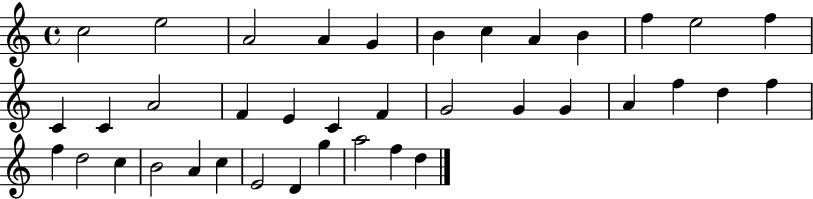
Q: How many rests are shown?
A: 0